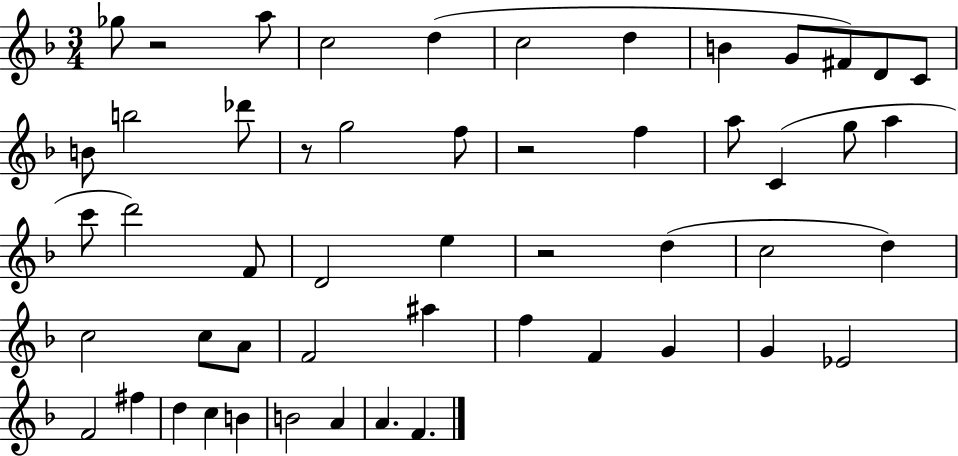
X:1
T:
M:3/4
L:1/8
K:F
_g z4 a | c4 (d2 | c4 d2 | =B2 G ^F) D C |
=B =b4 _d' | z g4 f | z4 f2 | a (C2 g a2 |
c' d'4) F | D4 e2 | z4 (d2 | c4 d2) |
c4 c A | F4 ^a2 | f2 F2 G2 | G2 _E4 |
F4 ^f2 | d2 c2 =B2 | =B4 A2 | A3 F3 |]